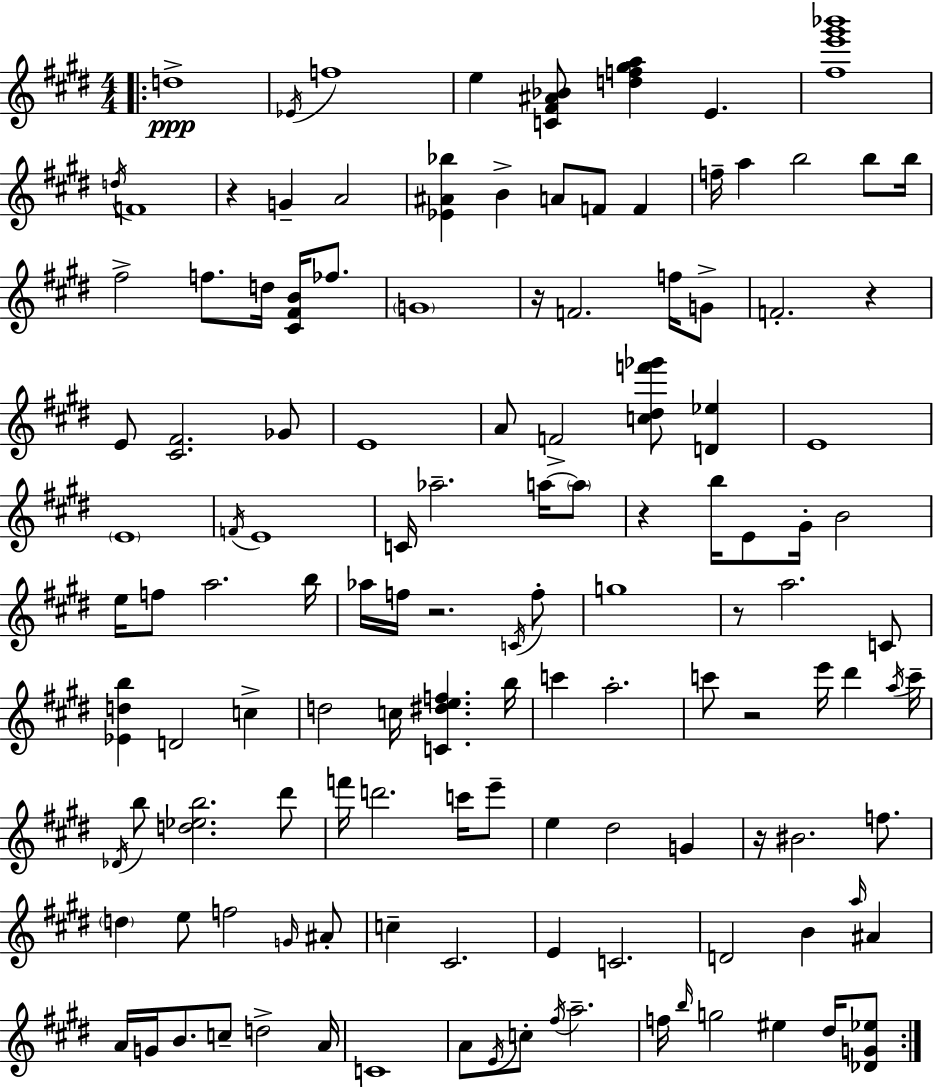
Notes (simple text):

D5/w {Eb4/s} F5/w E5/q [C4,F#4,A#4,Bb4]/e [D5,F5,G#5,A5]/q E4/q. [F#5,E6,G#6,Bb6]/w {D5/s} F4/w R/q G4/q A4/h [Eb4,A#4,Bb5]/q B4/q A4/e F4/e F4/q F5/s A5/q B5/h B5/e B5/s F#5/h F5/e. D5/s [C#4,F#4,B4]/s Fb5/e. G4/w R/s F4/h. F5/s G4/e F4/h. R/q E4/e [C#4,F#4]/h. Gb4/e E4/w A4/e F4/h [C5,D#5,F6,Gb6]/e [D4,Eb5]/q E4/w E4/w {F4/s} E4/w C4/s Ab5/h. A5/s A5/e R/q B5/s E4/e G#4/s B4/h E5/s F5/e A5/h. B5/s Ab5/s F5/s R/h. {C4/s} F5/e G5/w R/e A5/h. C4/e [Eb4,D5,B5]/q D4/h C5/q D5/h C5/s [C4,D#5,E5,F5]/q. B5/s C6/q A5/h. C6/e R/h E6/s D#6/q {A5/s} C6/s {Db4/s} B5/e [D5,Eb5,B5]/h. D#6/e F6/s D6/h. C6/s E6/e E5/q D#5/h G4/q R/s B#4/h. F5/e. D5/q E5/e F5/h {G4/s} A#4/e C5/q C#4/h. E4/q C4/h. D4/h B4/q {A5/s} A#4/q A4/s G4/s B4/e. C5/e D5/h A4/s C4/w A4/e {E4/s} C5/e {F#5/s} A5/h. F5/s {B5/s} G5/h E#5/q D#5/s [Db4,G4,Eb5]/e